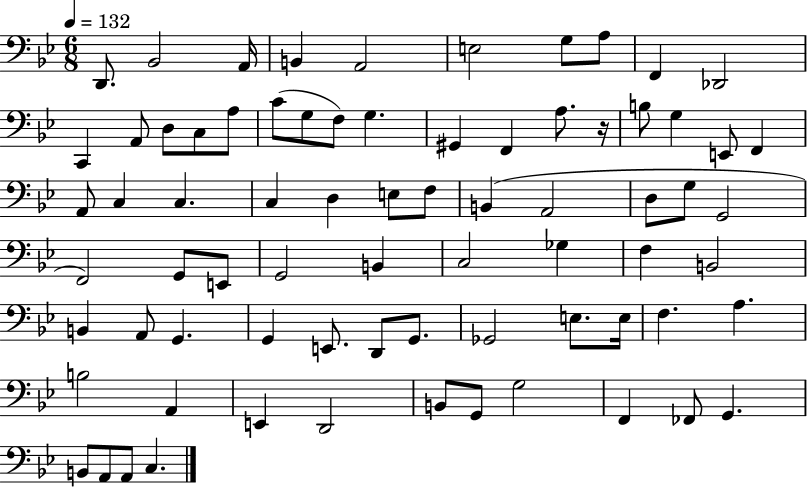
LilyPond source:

{
  \clef bass
  \numericTimeSignature
  \time 6/8
  \key bes \major
  \tempo 4 = 132
  d,8. bes,2 a,16 | b,4 a,2 | e2 g8 a8 | f,4 des,2 | \break c,4 a,8 d8 c8 a8 | c'8( g8 f8) g4. | gis,4 f,4 a8. r16 | b8 g4 e,8 f,4 | \break a,8 c4 c4. | c4 d4 e8 f8 | b,4( a,2 | d8 g8 g,2 | \break f,2) g,8 e,8 | g,2 b,4 | c2 ges4 | f4 b,2 | \break b,4 a,8 g,4. | g,4 e,8. d,8 g,8. | ges,2 e8. e16 | f4. a4. | \break b2 a,4 | e,4 d,2 | b,8 g,8 g2 | f,4 fes,8 g,4. | \break b,8 a,8 a,8 c4. | \bar "|."
}